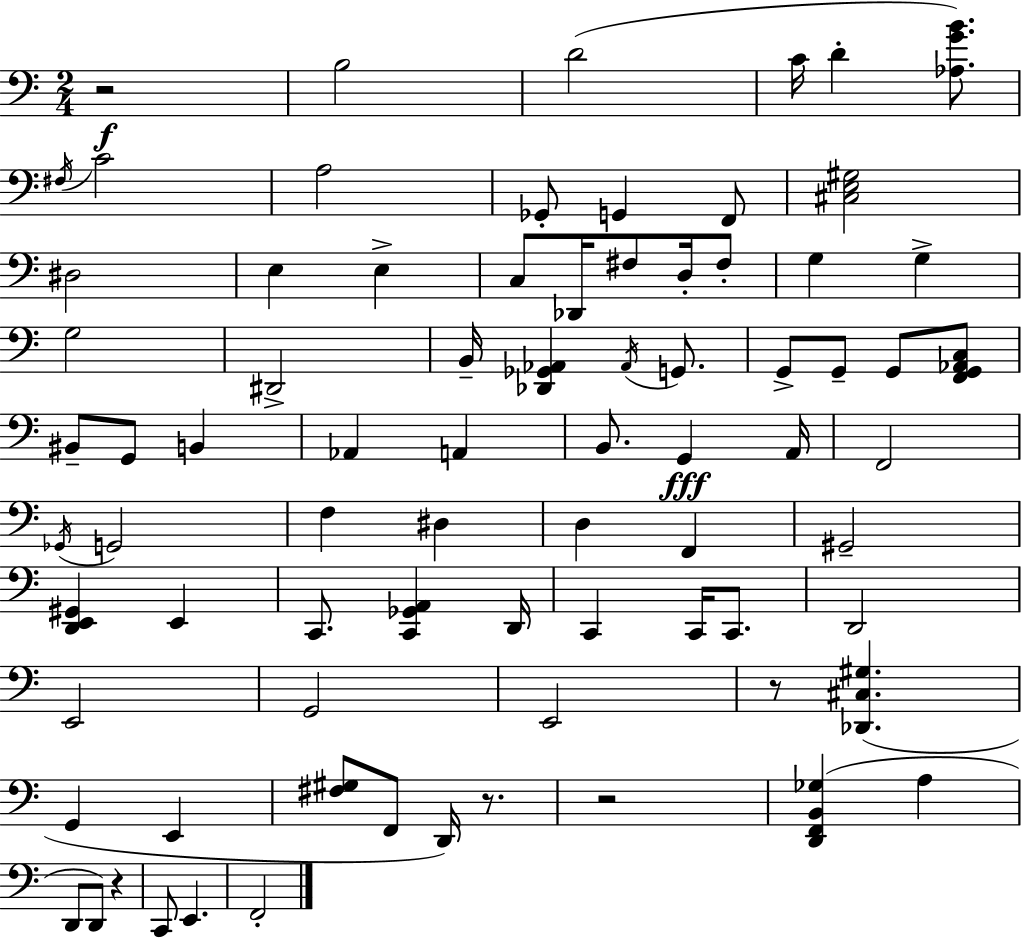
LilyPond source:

{
  \clef bass
  \numericTimeSignature
  \time 2/4
  \key c \major
  r2\f | b2 | d'2( | c'16 d'4-. <aes g' b'>8.) | \break \acciaccatura { fis16 } c'2 | a2 | ges,8-. g,4 f,8 | <cis e gis>2 | \break dis2 | e4 e4-> | c8 des,16 fis8 d16-. fis8-. | g4 g4-> | \break g2 | dis,2-> | b,16-- <des, ges, aes,>4 \acciaccatura { aes,16 } g,8. | g,8-> g,8-- g,8 <f, g, aes, c>8 | \break bis,8-- g,8 b,4 | aes,4 a,4 | b,8. g,4\fff a,16 | f,2 | \break \acciaccatura { ges,16 } g,2 | f4 dis4 | d4 f,4 | gis,2-- | \break <d, e, gis,>4 e,4 | c,8. <c, ges, a,>4 d,16 | c,4 c,16 c,8. | d,2 | \break e,2 | g,2 | e,2 | r8 <des, cis gis>4.( | \break g,4 e,4 | <fis gis>8 f,8 d,16) r8. | r2 | <d, f, b, ges>4( a4 | \break d,8 d,8) r4 | c,8 e,4. | f,2-. | \bar "|."
}